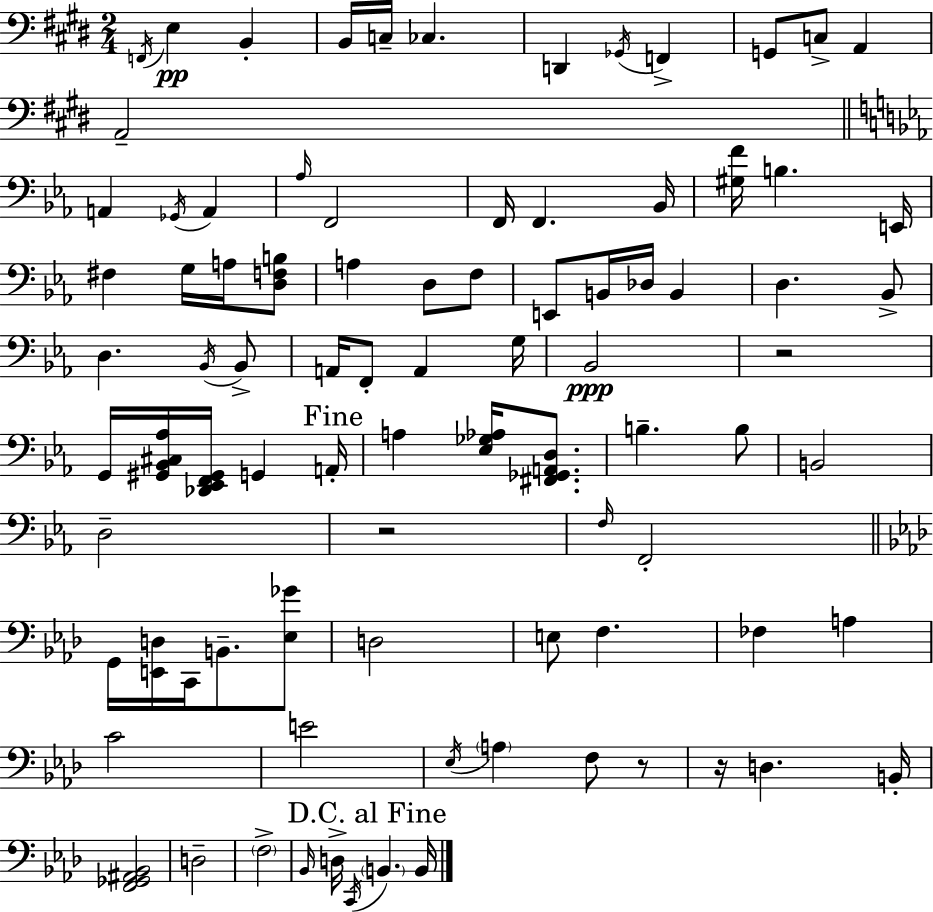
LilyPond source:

{
  \clef bass
  \numericTimeSignature
  \time 2/4
  \key e \major
  \acciaccatura { f,16 }\pp e4 b,4-. | b,16 c16-- ces4. | d,4 \acciaccatura { ges,16 } f,4-> | g,8 c8-> a,4 | \break a,2-- | \bar "||" \break \key c \minor a,4 \acciaccatura { ges,16 } a,4 | \grace { aes16 } f,2 | f,16 f,4. bes,16 | <gis f'>16 b4. e,16 | \break fis4 g16 a16 <d f b>8 | a4 d8 f8 | e,8 b,16 des16 b,4 | d4. bes,8-> | \break d4. \acciaccatura { bes,16 } bes,8-> | a,16 f,8-. a,4 g16 | bes,2\ppp | r2 | \break g,16 <gis, bes, cis aes>16 <des, ees, f, gis,>16 g,4 a,16-. | \once \override Score.RehearsalMark.break-visibility = #begin-of-line-invisible \once \override Score.RehearsalMark.self-alignment-X = #RIGHT \mark "Fine" a4 <ees ges aes>16 <fis, ges, a, d>8. | b4.-- b8 | b,2 | \break d2-- | r2 | \grace { f16 } f,2-. | \bar "||" \break \key aes \major g,16 <e, d>16 c,16 b,8.-- <ees ges'>8 | d2 | e8 f4. | fes4 a4 | \break c'2 | e'2 | \acciaccatura { ees16 } \parenthesize a4 f8 r8 | r16 d4. b,16-. | \break <f, ges, ais, bes,>2 | d2-- | \parenthesize f2-> | \grace { bes,16 } d16-> \acciaccatura { c,16 } \parenthesize b,4. b,16 | \break \once \override Score.RehearsalMark.break-visibility = #begin-of-line-invisible \once \override Score.RehearsalMark.self-alignment-X = #RIGHT \mark "D.C. al Fine" \bar "|."
}